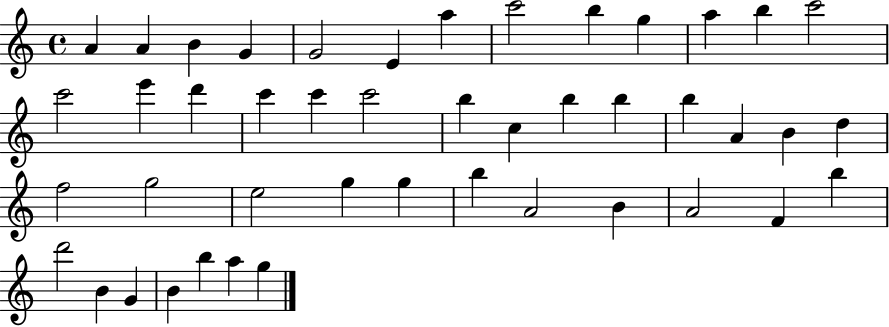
{
  \clef treble
  \time 4/4
  \defaultTimeSignature
  \key c \major
  a'4 a'4 b'4 g'4 | g'2 e'4 a''4 | c'''2 b''4 g''4 | a''4 b''4 c'''2 | \break c'''2 e'''4 d'''4 | c'''4 c'''4 c'''2 | b''4 c''4 b''4 b''4 | b''4 a'4 b'4 d''4 | \break f''2 g''2 | e''2 g''4 g''4 | b''4 a'2 b'4 | a'2 f'4 b''4 | \break d'''2 b'4 g'4 | b'4 b''4 a''4 g''4 | \bar "|."
}